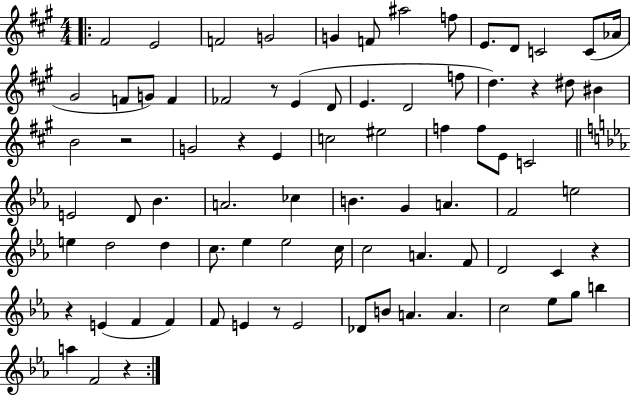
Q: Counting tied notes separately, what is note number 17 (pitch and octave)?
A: F4